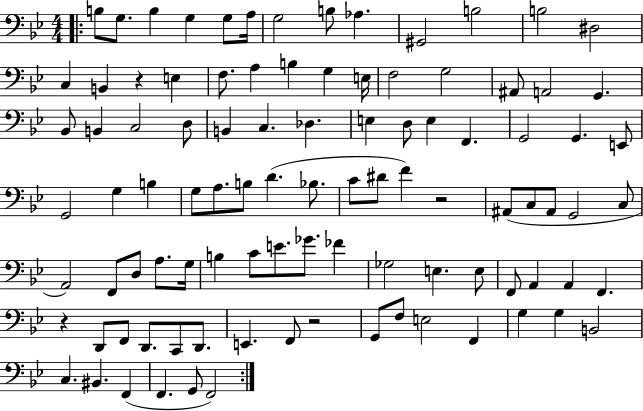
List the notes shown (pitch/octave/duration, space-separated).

B3/e G3/e. B3/q G3/q G3/e A3/s G3/h B3/e Ab3/q. G#2/h B3/h B3/h D#3/h C3/q B2/q R/q E3/q F3/e. A3/q B3/q G3/q E3/s F3/h G3/h A#2/e A2/h G2/q. Bb2/e B2/q C3/h D3/e B2/q C3/q. Db3/q. E3/q D3/e E3/q F2/q. G2/h G2/q. E2/e G2/h G3/q B3/q G3/e A3/e. B3/e D4/q. Bb3/e. C4/e D#4/e F4/q R/h A#2/e C3/e A#2/e G2/h C3/e A2/h F2/e D3/e A3/e. G3/s B3/q C4/e E4/e. Gb4/e. Fb4/q Gb3/h E3/q. E3/e F2/e A2/q A2/q F2/q. R/q D2/e F2/e D2/e. C2/e D2/e. E2/q. F2/e R/h G2/e F3/e E3/h F2/q G3/q G3/q B2/h C3/q. B#2/q. F2/q F2/q. G2/e F2/h